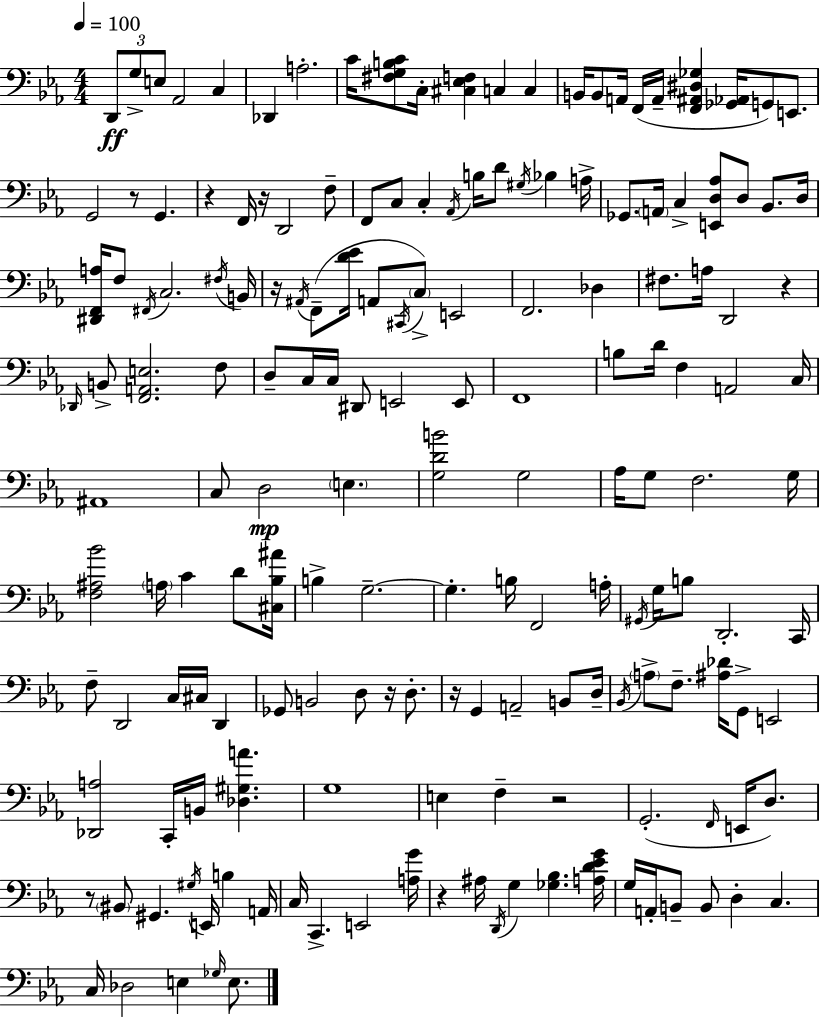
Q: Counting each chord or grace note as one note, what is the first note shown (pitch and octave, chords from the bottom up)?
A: D2